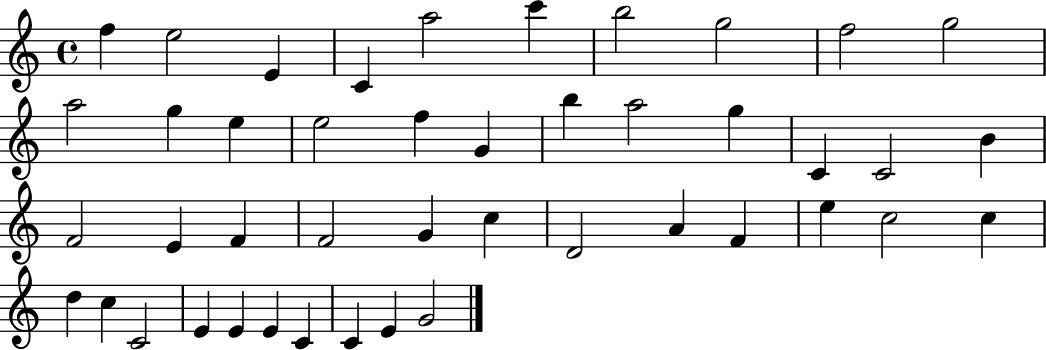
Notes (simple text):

F5/q E5/h E4/q C4/q A5/h C6/q B5/h G5/h F5/h G5/h A5/h G5/q E5/q E5/h F5/q G4/q B5/q A5/h G5/q C4/q C4/h B4/q F4/h E4/q F4/q F4/h G4/q C5/q D4/h A4/q F4/q E5/q C5/h C5/q D5/q C5/q C4/h E4/q E4/q E4/q C4/q C4/q E4/q G4/h